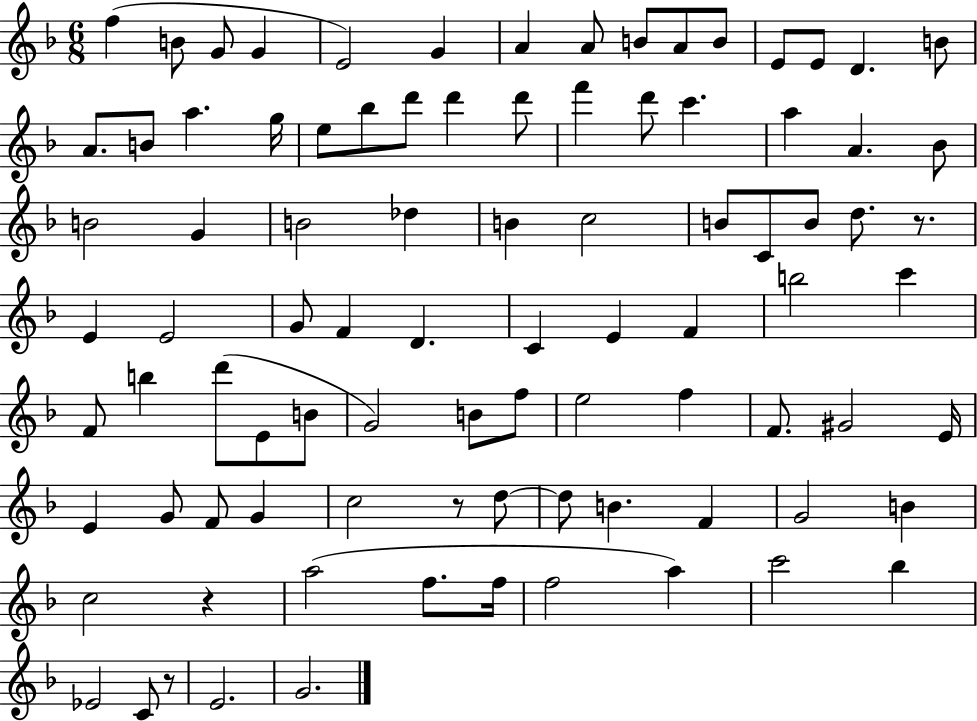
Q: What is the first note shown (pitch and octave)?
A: F5